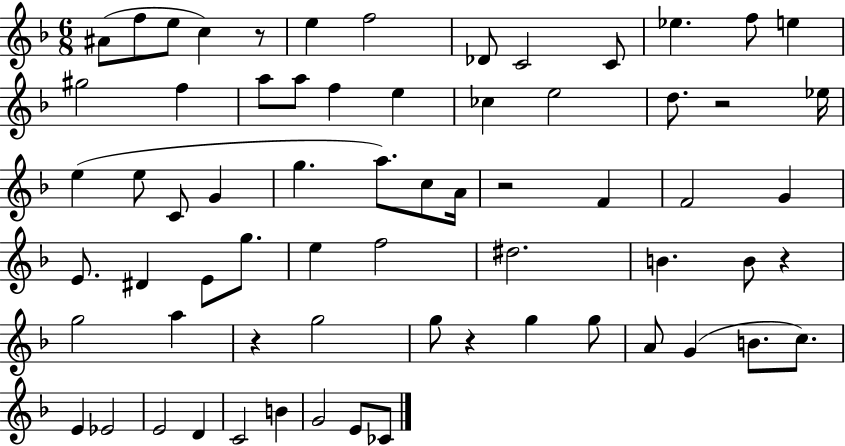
A#4/e F5/e E5/e C5/q R/e E5/q F5/h Db4/e C4/h C4/e Eb5/q. F5/e E5/q G#5/h F5/q A5/e A5/e F5/q E5/q Cb5/q E5/h D5/e. R/h Eb5/s E5/q E5/e C4/e G4/q G5/q. A5/e. C5/e A4/s R/h F4/q F4/h G4/q E4/e. D#4/q E4/e G5/e. E5/q F5/h D#5/h. B4/q. B4/e R/q G5/h A5/q R/q G5/h G5/e R/q G5/q G5/e A4/e G4/q B4/e. C5/e. E4/q Eb4/h E4/h D4/q C4/h B4/q G4/h E4/e Cb4/e